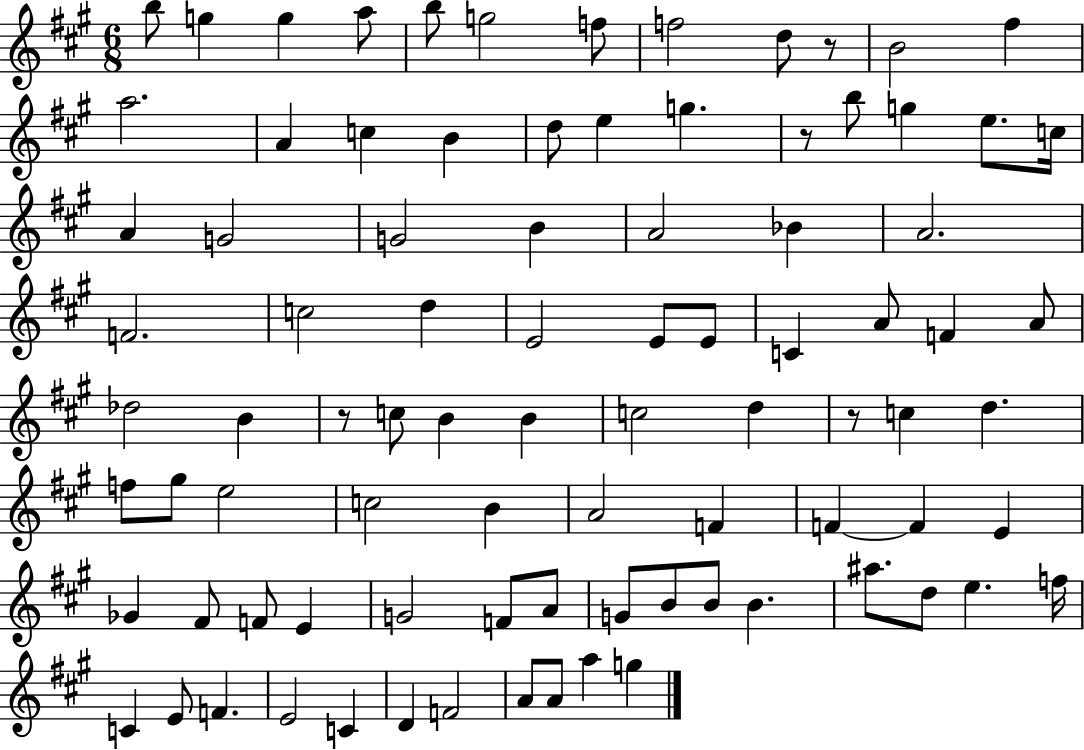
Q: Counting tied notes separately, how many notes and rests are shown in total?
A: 88